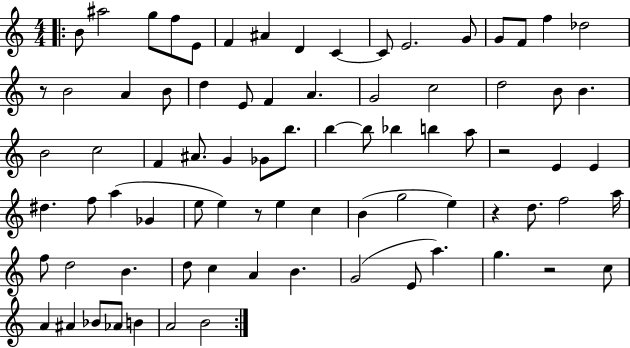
{
  \clef treble
  \numericTimeSignature
  \time 4/4
  \key c \major
  \repeat volta 2 { \bar ".|:" b'8 ais''2 g''8 f''8 e'8 | f'4 ais'4 d'4 c'4~ | c'8 e'2. g'8 | g'8 f'8 f''4 des''2 | \break r8 b'2 a'4 b'8 | d''4 e'8 f'4 a'4. | g'2 c''2 | d''2 b'8 b'4. | \break b'2 c''2 | f'4 ais'8. g'4 ges'8 b''8. | b''4~ b''8 bes''4 b''4 a''8 | r2 e'4 e'4 | \break dis''4. f''8 a''4( ges'4 | e''8 e''4) r8 e''4 c''4 | b'4( g''2 e''4) | r4 d''8. f''2 a''16 | \break f''8 d''2 b'4. | d''8 c''4 a'4 b'4. | g'2( e'8 a''4.) | g''4. r2 c''8 | \break a'4 ais'4 bes'8 aes'8 b'4 | a'2 b'2 | }
}